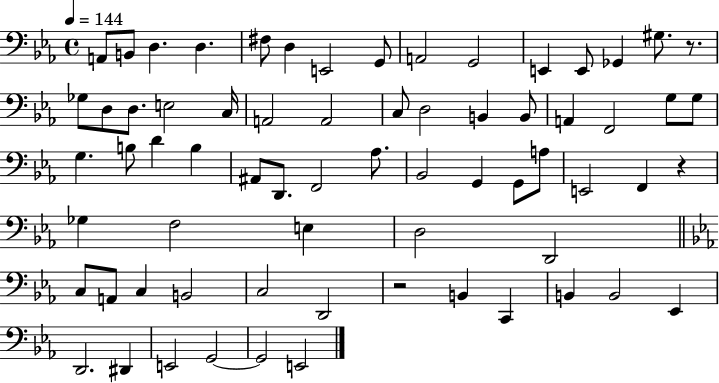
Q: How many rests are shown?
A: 3